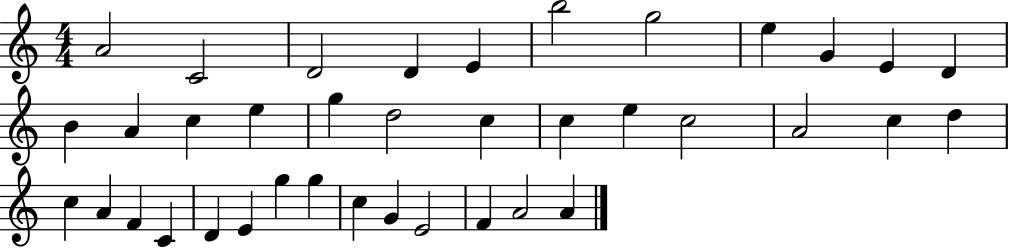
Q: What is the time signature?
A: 4/4